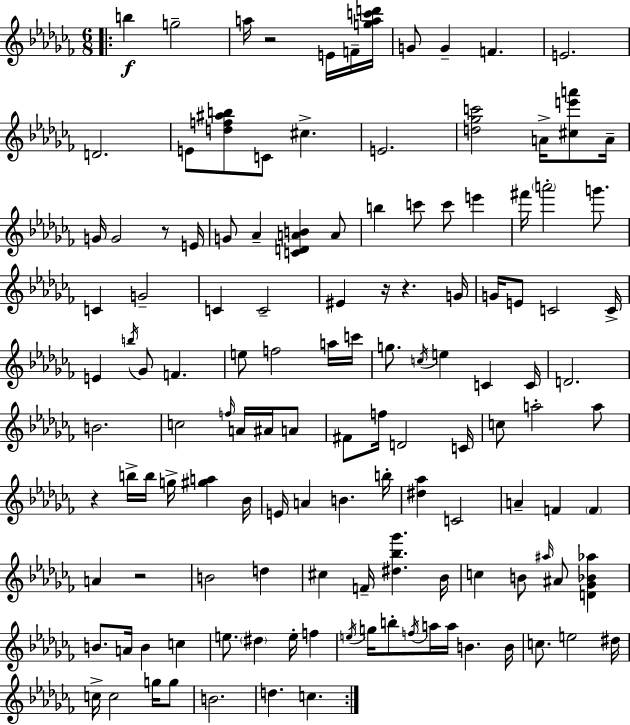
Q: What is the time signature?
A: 6/8